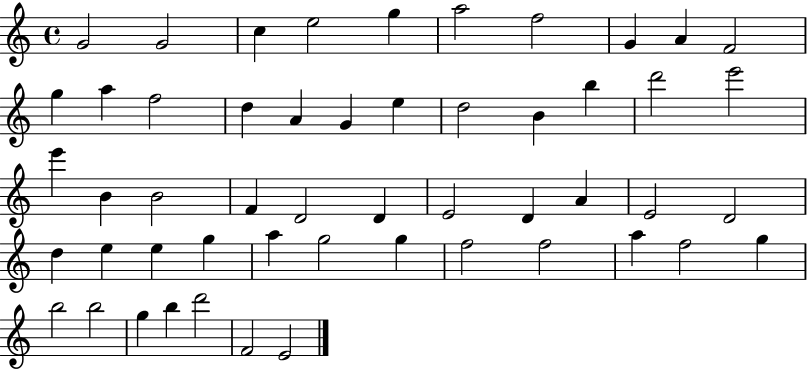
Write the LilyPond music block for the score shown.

{
  \clef treble
  \time 4/4
  \defaultTimeSignature
  \key c \major
  g'2 g'2 | c''4 e''2 g''4 | a''2 f''2 | g'4 a'4 f'2 | \break g''4 a''4 f''2 | d''4 a'4 g'4 e''4 | d''2 b'4 b''4 | d'''2 e'''2 | \break e'''4 b'4 b'2 | f'4 d'2 d'4 | e'2 d'4 a'4 | e'2 d'2 | \break d''4 e''4 e''4 g''4 | a''4 g''2 g''4 | f''2 f''2 | a''4 f''2 g''4 | \break b''2 b''2 | g''4 b''4 d'''2 | f'2 e'2 | \bar "|."
}